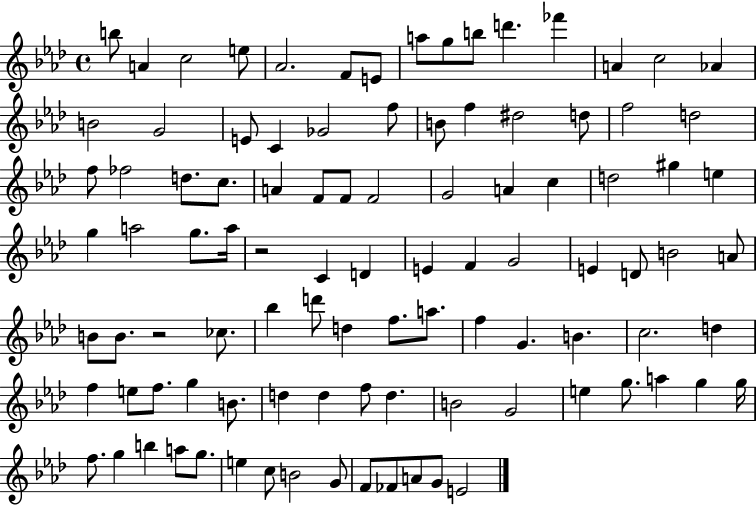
X:1
T:
M:C
L:1/8
K:Ab
=b =A2 c4 =e | A6 F =E | =a g =b =d'3 _f'2 | =A2 c4 _A2 |
=B4 G4 | =E C2 _G4 f | =B f2 ^d4 =d | f4 =d4 |
f _f4 =d3/2 c3/2 | =A2 F F F4 | G4 =A2 c2 | =d4 ^g2 =e2 |
g2 =a4 g3/2 =a/2 | z4 C2 =D2 | =E2 F2 G4 | =E2 =D =B4 =A |
=B =B3/2 z4 _c3/2 | b2 =d' =d2 f3/2 =a3/2 | f2 G3 =B3 | c6 =d2 |
f2 =e f3/2 g2 =B3/2 | =d2 =d2 f =d3 | =B4 G4 | =e2 g3/2 =a2 g2 g/2 |
f3/2 g2 =b2 =a g3/2 | =e2 c =B4 G | F _F =A G =E4 |]